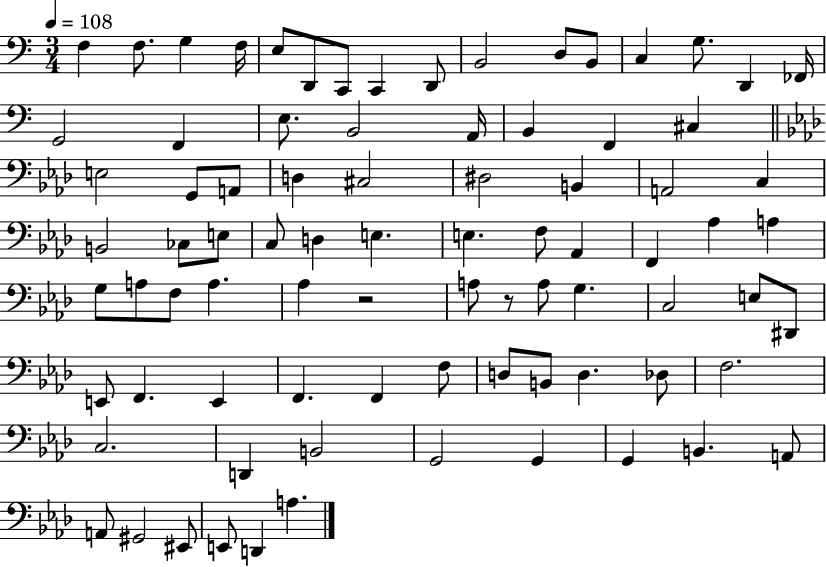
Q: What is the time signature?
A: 3/4